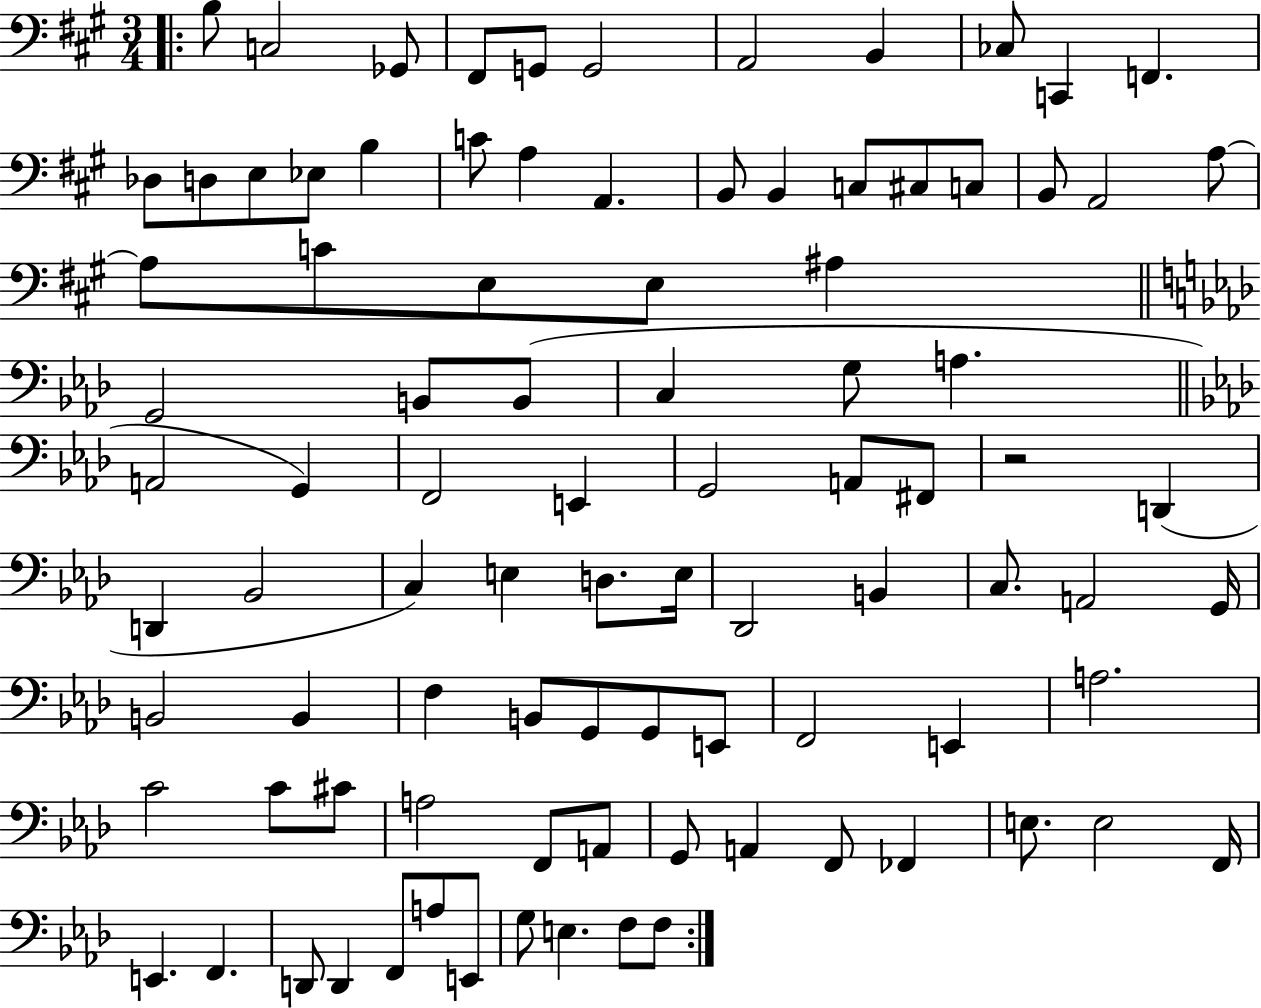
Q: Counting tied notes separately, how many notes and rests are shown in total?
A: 92